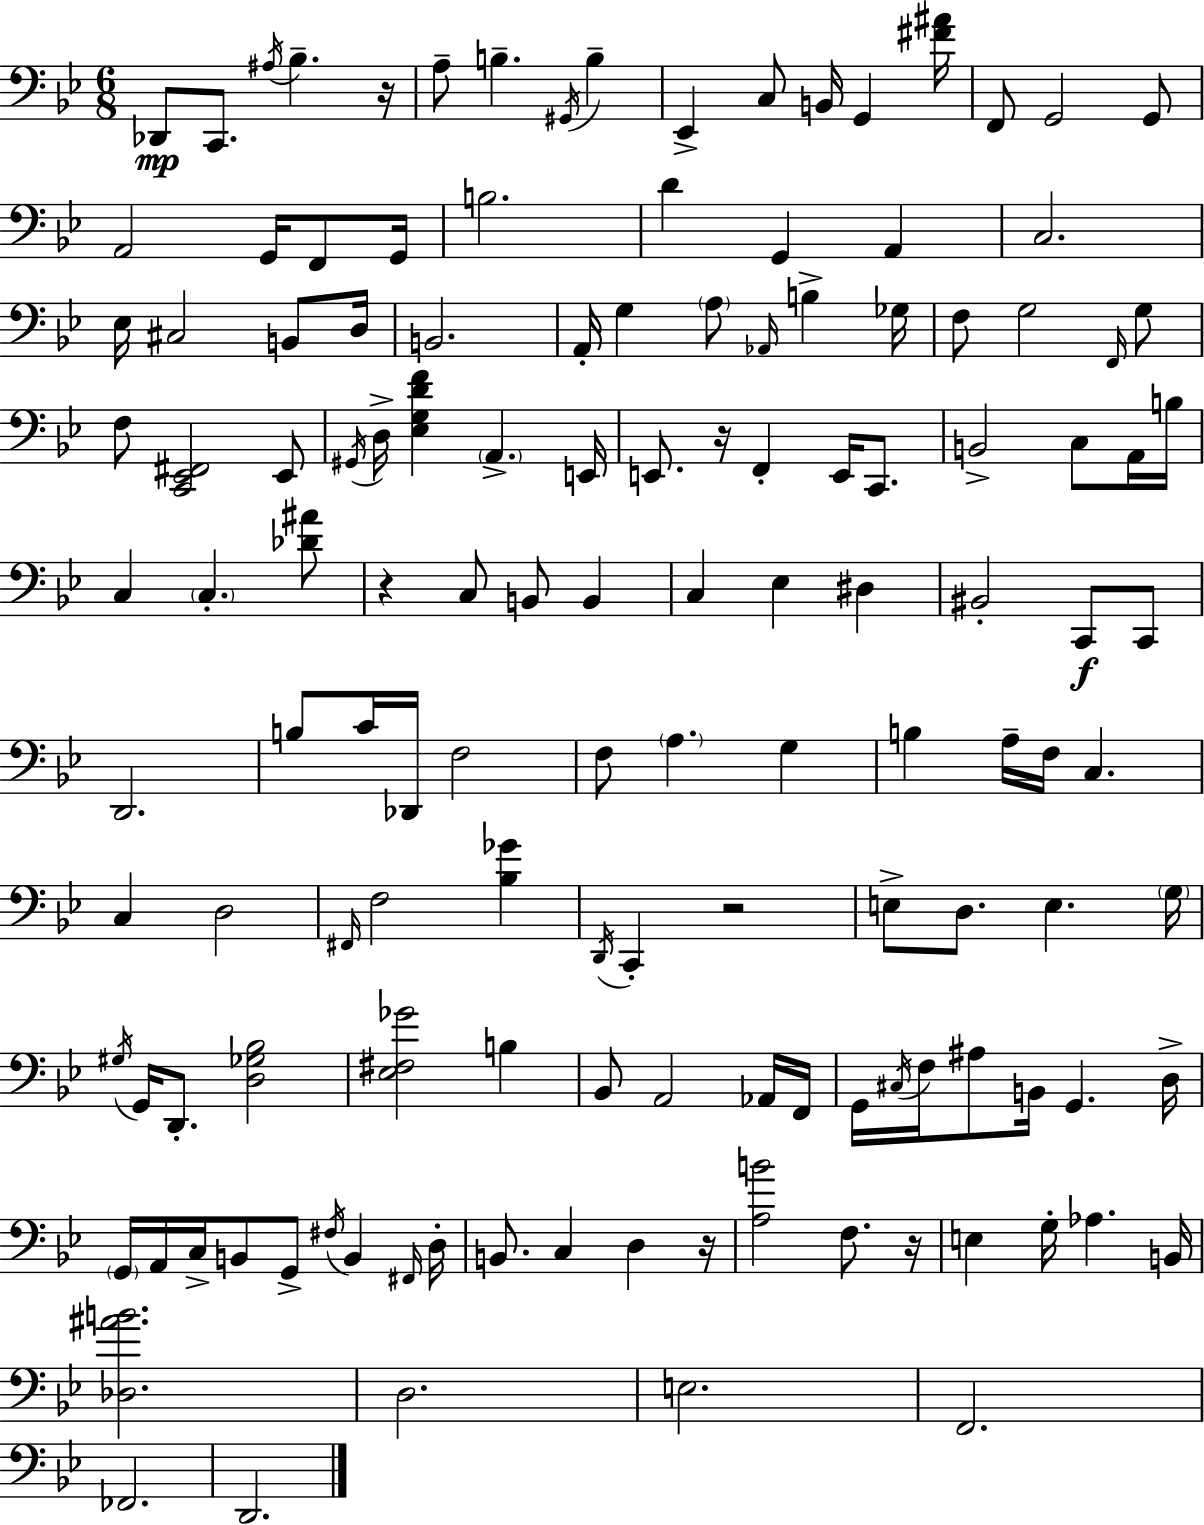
Db2/e C2/e. {A#3/s} Bb3/q. R/s A3/e B3/q. {G#2/s} B3/q Eb2/q C3/e B2/s G2/q [F#4,A#4]/s F2/e G2/h G2/e A2/h G2/s F2/e G2/s B3/h. D4/q G2/q A2/q C3/h. Eb3/s C#3/h B2/e D3/s B2/h. A2/s G3/q A3/e {Ab2/s} B3/q Gb3/s F3/e G3/h {F2/s} G3/e F3/e [C2,Eb2,F#2]/h Eb2/e {G#2/s} D3/s [Eb3,G3,D4,F4]/q A2/q. E2/s E2/e. R/s F2/q E2/s C2/e. B2/h C3/e A2/s B3/s C3/q C3/q. [Db4,A#4]/e R/q C3/e B2/e B2/q C3/q Eb3/q D#3/q B#2/h C2/e C2/e D2/h. B3/e C4/s Db2/s F3/h F3/e A3/q. G3/q B3/q A3/s F3/s C3/q. C3/q D3/h {F#2/s} F3/h [Bb3,Gb4]/q {D2/s} C2/q R/h E3/e D3/e. E3/q. G3/s {G#3/s} G2/s D2/e. [D3,Gb3,Bb3]/h [Eb3,F#3,Gb4]/h B3/q Bb2/e A2/h Ab2/s F2/s G2/s {C#3/s} F3/s A#3/e B2/s G2/q. D3/s G2/s A2/s C3/s B2/e G2/e {F#3/s} B2/q {F#2/s} D3/s B2/e. C3/q D3/q R/s [A3,B4]/h F3/e. R/s E3/q G3/s Ab3/q. B2/s [Db3,A#4,B4]/h. D3/h. E3/h. F2/h. Fb2/h. D2/h.